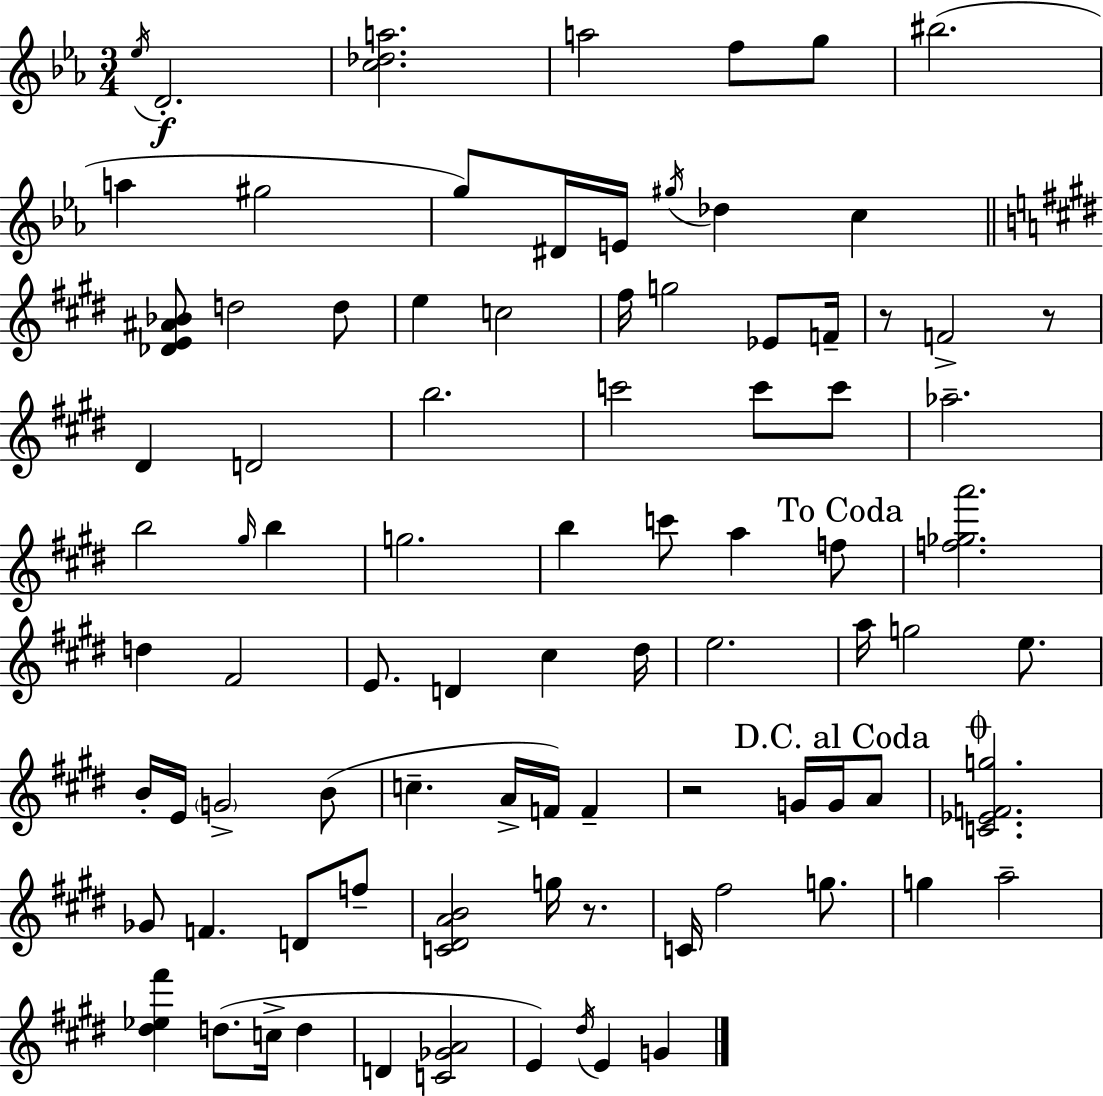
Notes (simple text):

{Eb5/s} D4/h. [C5,Db5,A5]/h. A5/h F5/e G5/e B#5/h. A5/q G#5/h G5/e D#4/s E4/s {G#5/s} Db5/q C5/q [Db4,E4,A#4,Bb4]/e D5/h D5/e E5/q C5/h F#5/s G5/h Eb4/e F4/s R/e F4/h R/e D#4/q D4/h B5/h. C6/h C6/e C6/e Ab5/h. B5/h {G#5/s} B5/q G5/h. B5/q C6/e A5/q F5/e [F5,Gb5,A6]/h. D5/q F#4/h E4/e. D4/q C#5/q D#5/s E5/h. A5/s G5/h E5/e. B4/s E4/s G4/h B4/e C5/q. A4/s F4/s F4/q R/h G4/s G4/s A4/e [C4,Eb4,F4,G5]/h. Gb4/e F4/q. D4/e F5/e [C4,D#4,A4,B4]/h G5/s R/e. C4/s F#5/h G5/e. G5/q A5/h [D#5,Eb5,F#6]/q D5/e. C5/s D5/q D4/q [C4,Gb4,A4]/h E4/q {D#5/s} E4/q G4/q